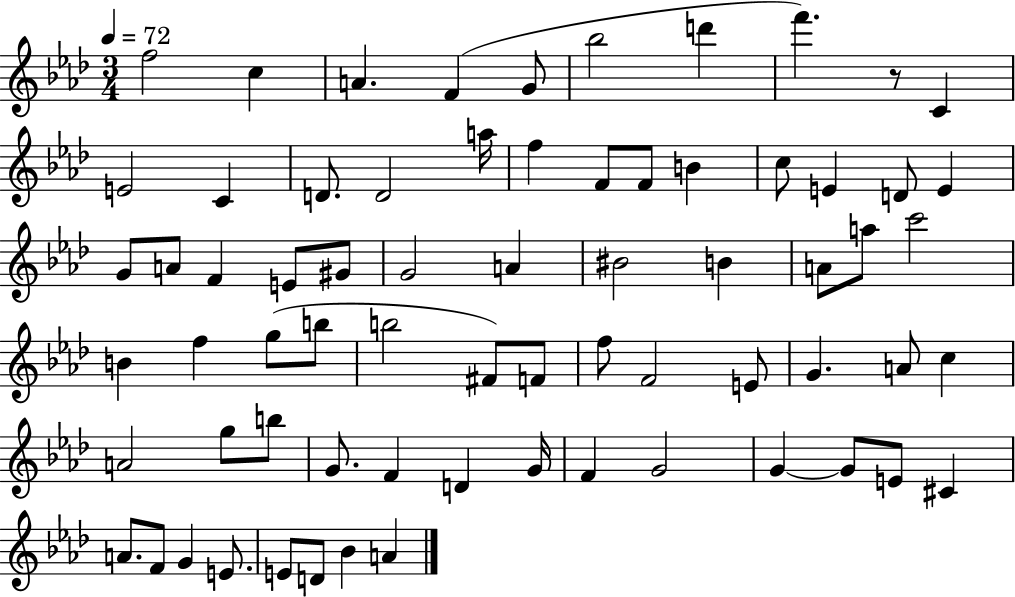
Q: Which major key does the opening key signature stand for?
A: Ab major